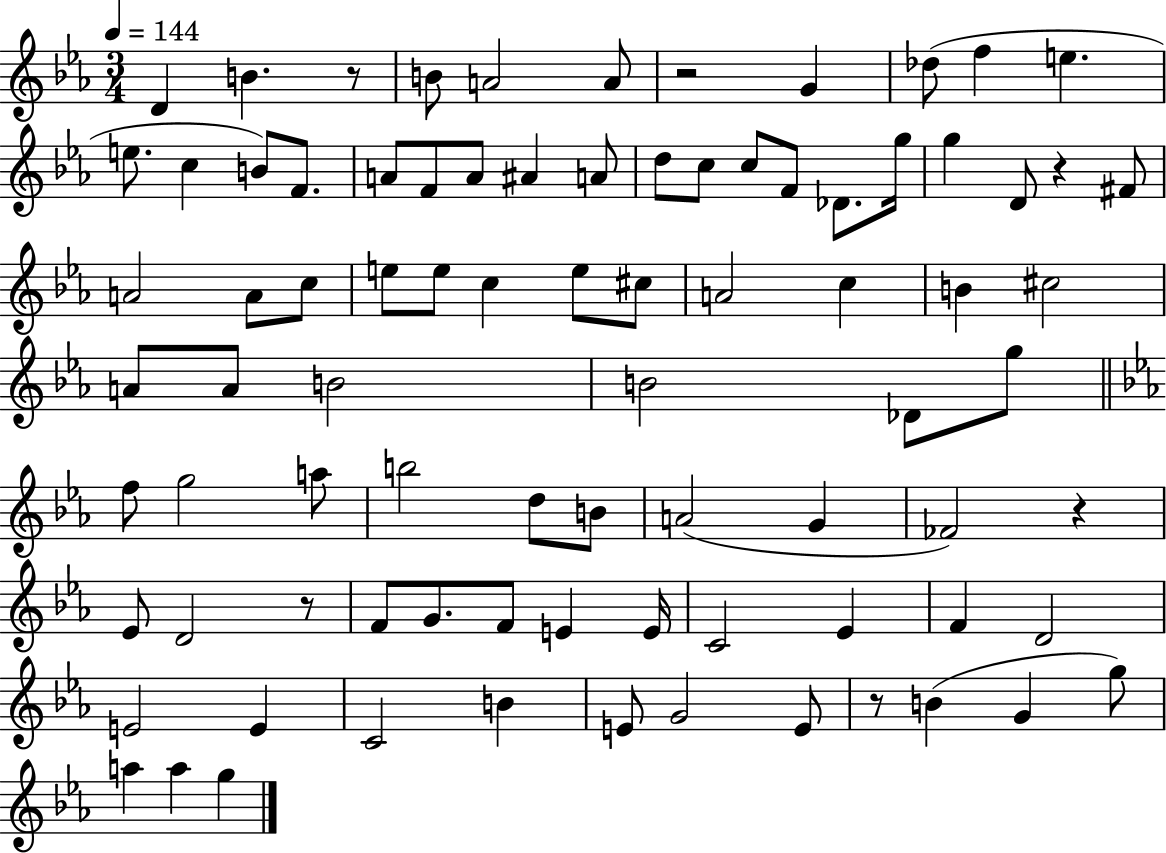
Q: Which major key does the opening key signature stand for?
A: Eb major